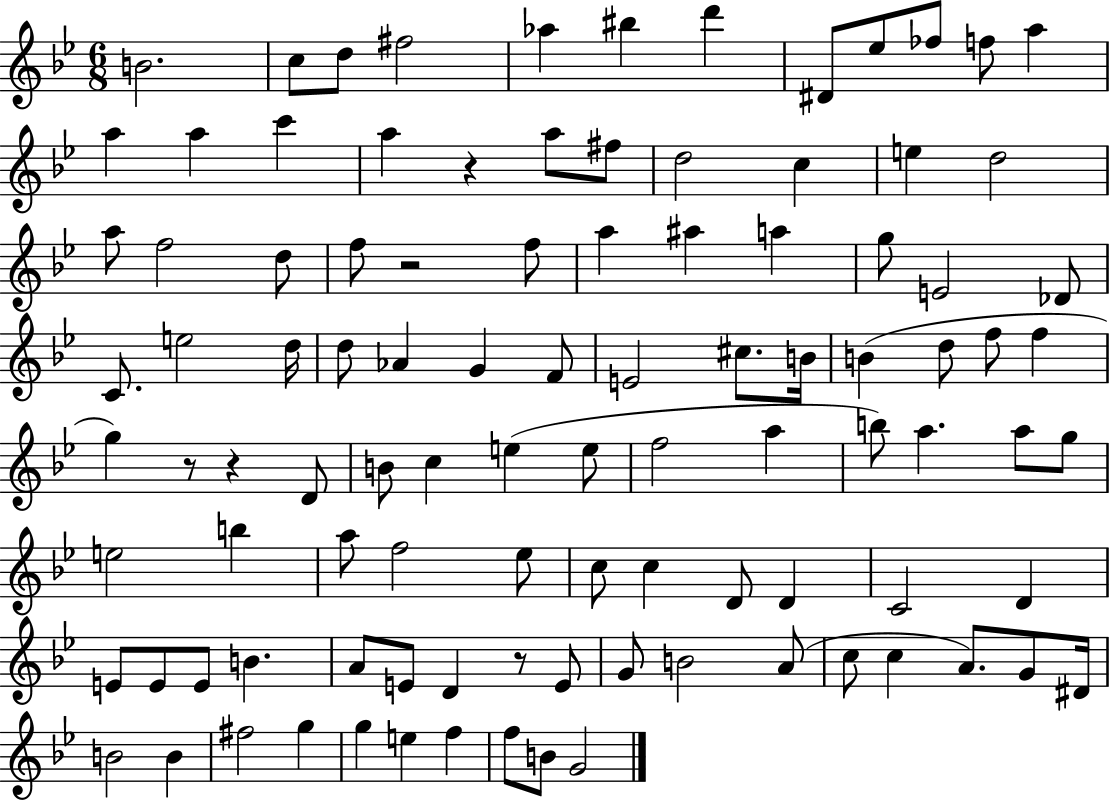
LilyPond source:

{
  \clef treble
  \numericTimeSignature
  \time 6/8
  \key bes \major
  b'2. | c''8 d''8 fis''2 | aes''4 bis''4 d'''4 | dis'8 ees''8 fes''8 f''8 a''4 | \break a''4 a''4 c'''4 | a''4 r4 a''8 fis''8 | d''2 c''4 | e''4 d''2 | \break a''8 f''2 d''8 | f''8 r2 f''8 | a''4 ais''4 a''4 | g''8 e'2 des'8 | \break c'8. e''2 d''16 | d''8 aes'4 g'4 f'8 | e'2 cis''8. b'16 | b'4( d''8 f''8 f''4 | \break g''4) r8 r4 d'8 | b'8 c''4 e''4( e''8 | f''2 a''4 | b''8) a''4. a''8 g''8 | \break e''2 b''4 | a''8 f''2 ees''8 | c''8 c''4 d'8 d'4 | c'2 d'4 | \break e'8 e'8 e'8 b'4. | a'8 e'8 d'4 r8 e'8 | g'8 b'2 a'8( | c''8 c''4 a'8.) g'8 dis'16 | \break b'2 b'4 | fis''2 g''4 | g''4 e''4 f''4 | f''8 b'8 g'2 | \break \bar "|."
}